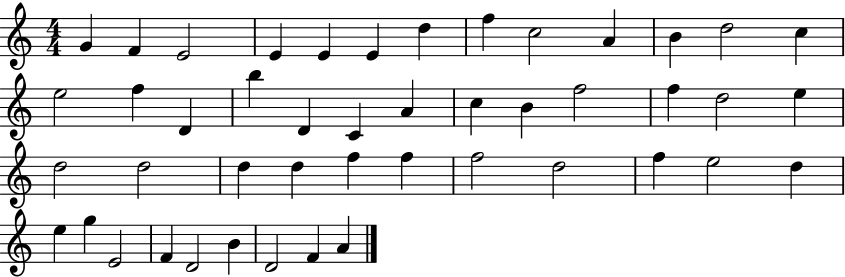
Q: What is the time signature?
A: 4/4